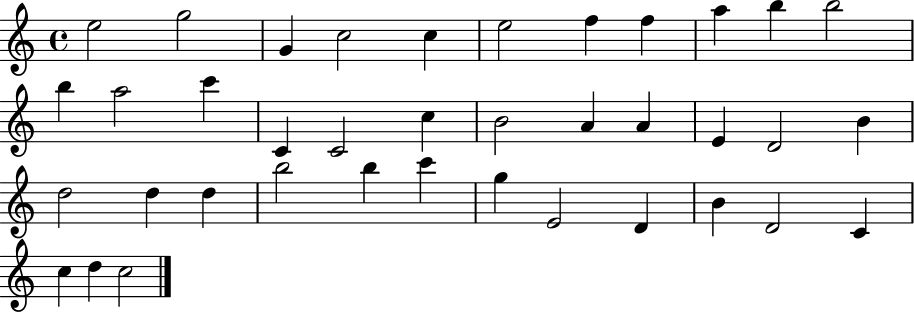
X:1
T:
M:C
L:1/8
K:C
e4 g4 | G2 c4 c2 | e4 f2 f2 | a2 b2 b4 |
b2 a4 c'2 | C2 C4 c2 | B4 A2 A2 | E2 D4 B2 |
d4 d2 d2 | b4 b2 c'2 | g2 E4 D2 | B2 D4 C2 |
c2 d2 c4 |]